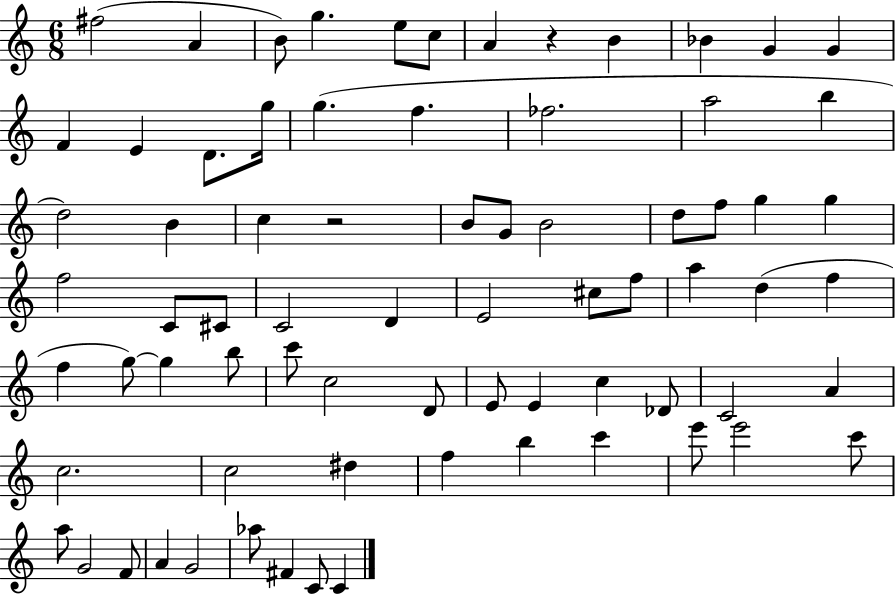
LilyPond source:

{
  \clef treble
  \numericTimeSignature
  \time 6/8
  \key c \major
  fis''2( a'4 | b'8) g''4. e''8 c''8 | a'4 r4 b'4 | bes'4 g'4 g'4 | \break f'4 e'4 d'8. g''16 | g''4.( f''4. | fes''2. | a''2 b''4 | \break d''2) b'4 | c''4 r2 | b'8 g'8 b'2 | d''8 f''8 g''4 g''4 | \break f''2 c'8 cis'8 | c'2 d'4 | e'2 cis''8 f''8 | a''4 d''4( f''4 | \break f''4 g''8~) g''4 b''8 | c'''8 c''2 d'8 | e'8 e'4 c''4 des'8 | c'2 a'4 | \break c''2. | c''2 dis''4 | f''4 b''4 c'''4 | e'''8 e'''2 c'''8 | \break a''8 g'2 f'8 | a'4 g'2 | aes''8 fis'4 c'8 c'4 | \bar "|."
}